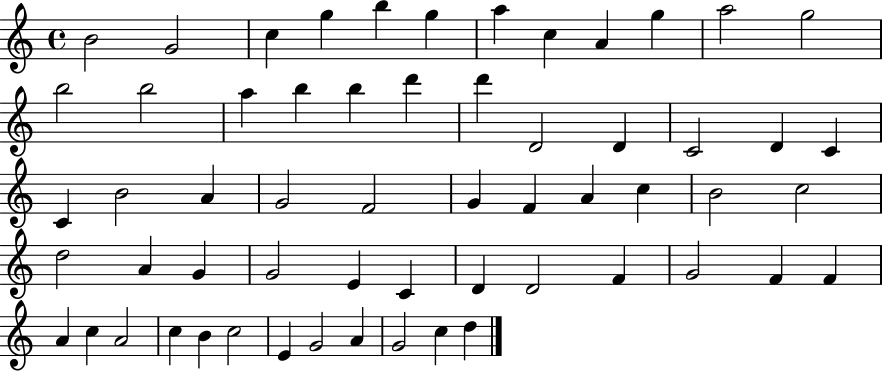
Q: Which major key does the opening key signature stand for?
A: C major